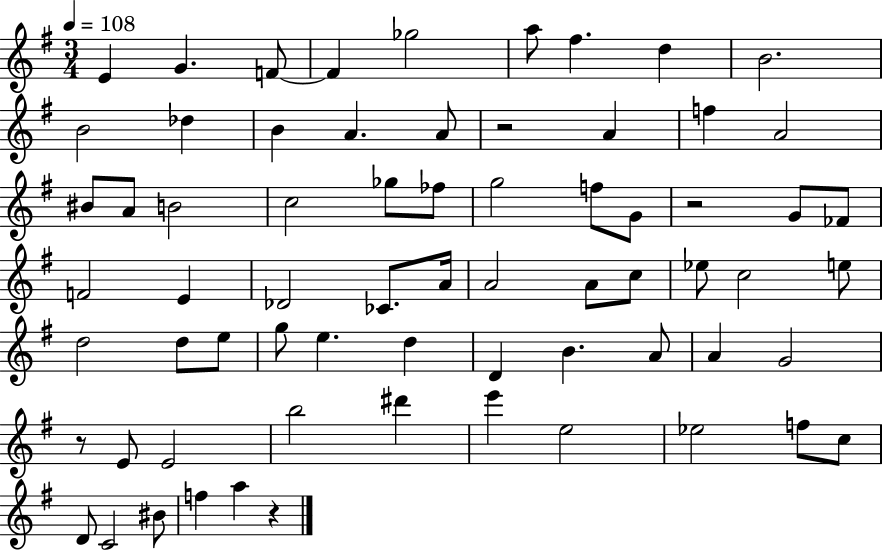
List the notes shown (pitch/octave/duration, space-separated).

E4/q G4/q. F4/e F4/q Gb5/h A5/e F#5/q. D5/q B4/h. B4/h Db5/q B4/q A4/q. A4/e R/h A4/q F5/q A4/h B#4/e A4/e B4/h C5/h Gb5/e Fb5/e G5/h F5/e G4/e R/h G4/e Fb4/e F4/h E4/q Db4/h Cb4/e. A4/s A4/h A4/e C5/e Eb5/e C5/h E5/e D5/h D5/e E5/e G5/e E5/q. D5/q D4/q B4/q. A4/e A4/q G4/h R/e E4/e E4/h B5/h D#6/q E6/q E5/h Eb5/h F5/e C5/e D4/e C4/h B#4/e F5/q A5/q R/q